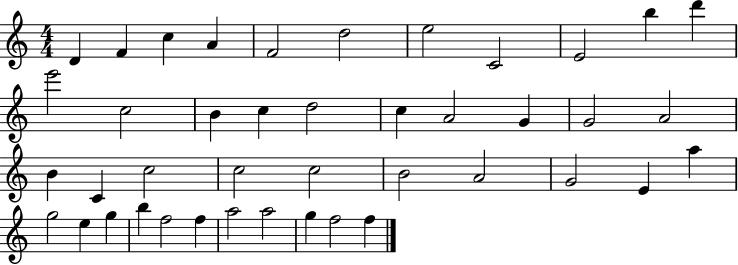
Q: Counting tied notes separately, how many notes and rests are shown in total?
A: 42